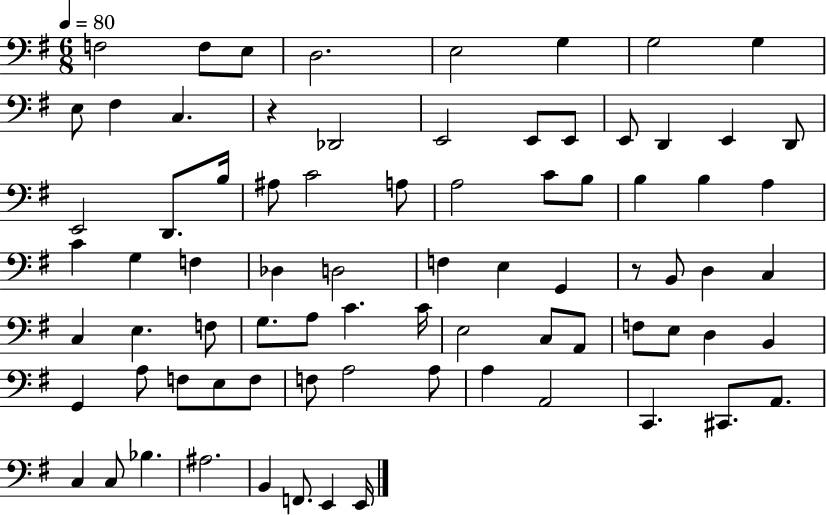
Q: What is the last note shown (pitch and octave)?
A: E2